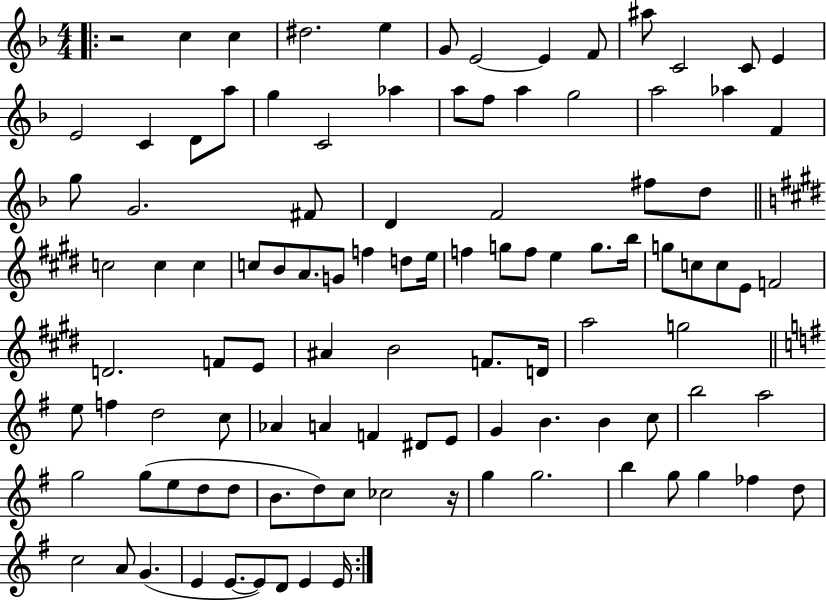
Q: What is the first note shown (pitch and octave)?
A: C5